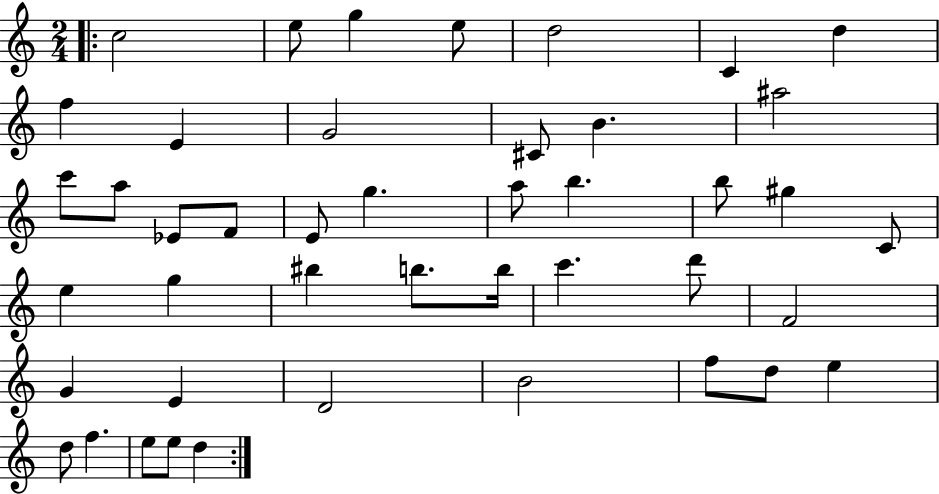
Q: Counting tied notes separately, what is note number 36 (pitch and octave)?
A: B4